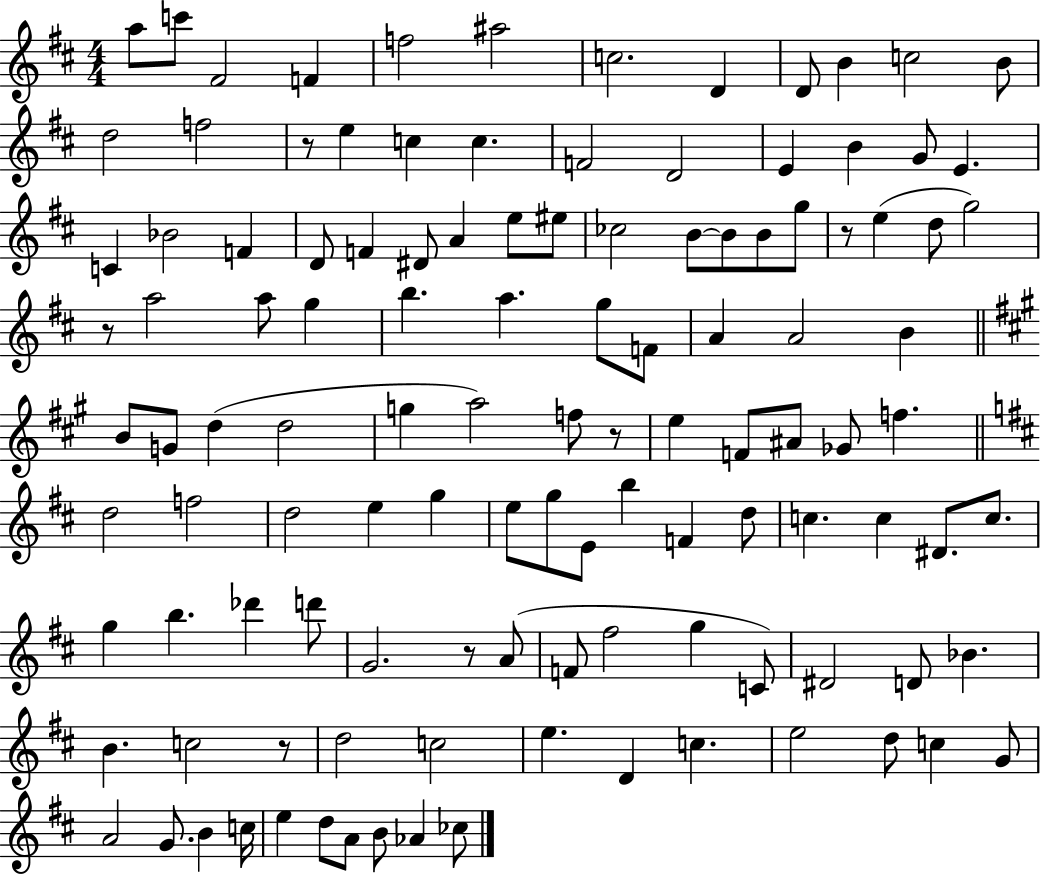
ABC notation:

X:1
T:
M:4/4
L:1/8
K:D
a =c' F4 =F2 | =f4 ^a4 | =c6 D2 | D B2 =c4 B |
d4 =f4 | z e2 =c2 =c3 | =F4 D4 | E2 B2 G E3 |
=C2 _B4 =F2 | D =F2 ^D A2 e ^e | _c4 B- B B g | z (e2 d g4) |
z a4 a g2 | b3 a3 g =F | A2 A4 B2 ||
K:A
B =G (d2 d4 | =g2 a4) =f z | e2 =F ^A _G =f3 ||
K:Bm
d4 =f4 | d4 e2 g2 | e g E b2 =F2 d | =c3 =c2 ^D3/2 =c3/2 |
g2 b3 _d'2 =d' | G6 z (A | =F ^f4 g2 =C) | ^D4 =D _B3 |
B3 =c4 z | d4 =c4 | e3 D2 =c3 | e4 d =c2 G |
A4 G3/2 B2 =c/2 | e2 d A B _A2 _c |]